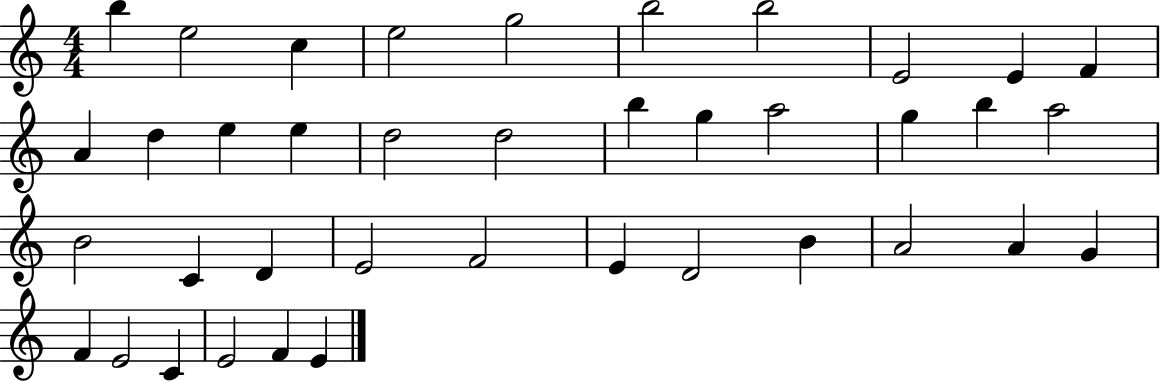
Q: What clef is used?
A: treble